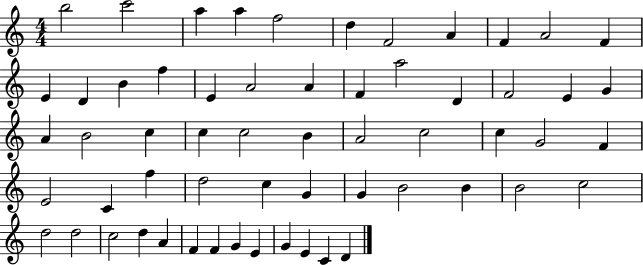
X:1
T:
M:4/4
L:1/8
K:C
b4 c'4 | a2 a2 f4 | d2 F4 A2 | F2 A4 F2 |
E2 D2 B2 f2 | E2 A4 A2 | F2 a4 D2 | F4 E2 G2 |
A2 B4 c2 | c2 c4 B2 | A4 c4 | c2 G4 F2 |
E4 C2 f2 | d4 c2 G2 | G2 B4 B2 | B4 c4 |
d4 d4 | c4 d2 A2 | F2 F2 G2 E2 | G2 E2 C2 D2 |]